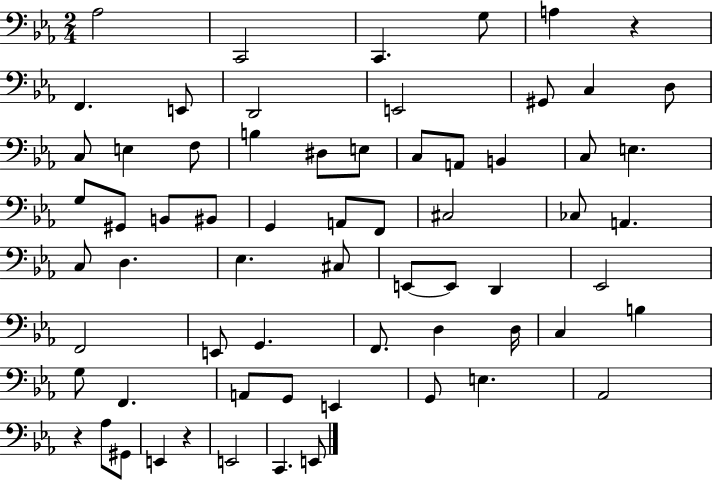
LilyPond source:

{
  \clef bass
  \numericTimeSignature
  \time 2/4
  \key ees \major
  aes2 | c,2 | c,4. g8 | a4 r4 | \break f,4. e,8 | d,2 | e,2 | gis,8 c4 d8 | \break c8 e4 f8 | b4 dis8 e8 | c8 a,8 b,4 | c8 e4. | \break g8 gis,8 b,8 bis,8 | g,4 a,8 f,8 | cis2 | ces8 a,4. | \break c8 d4. | ees4. cis8 | e,8~ e,8 d,4 | ees,2 | \break f,2 | e,8 g,4. | f,8. d4 d16 | c4 b4 | \break g8 f,4. | a,8 g,8 e,4 | g,8 e4. | aes,2 | \break r4 aes8 gis,8 | e,4 r4 | e,2 | c,4. e,8 | \break \bar "|."
}